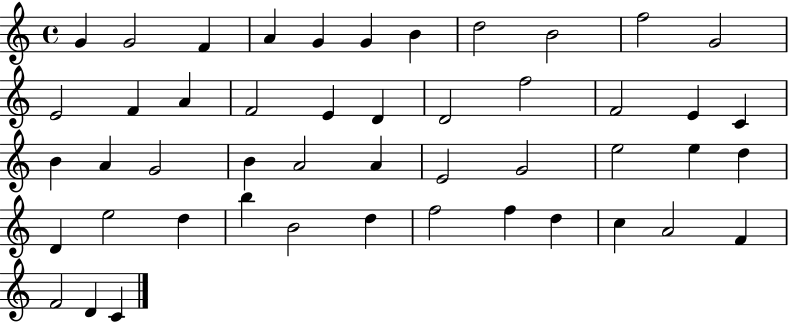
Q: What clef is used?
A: treble